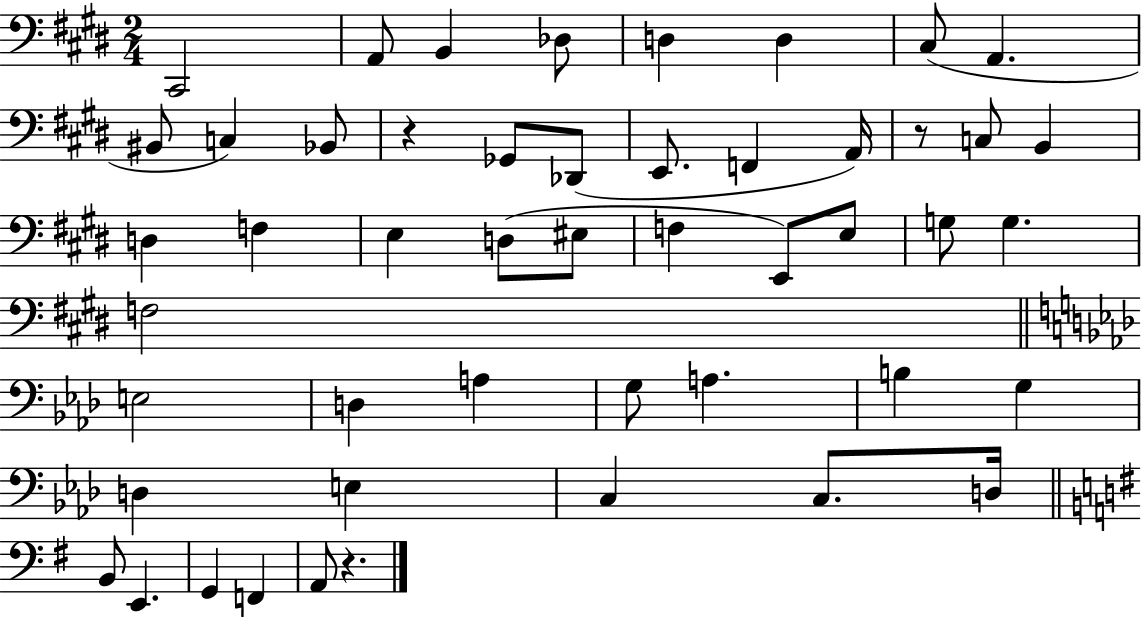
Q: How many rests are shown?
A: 3